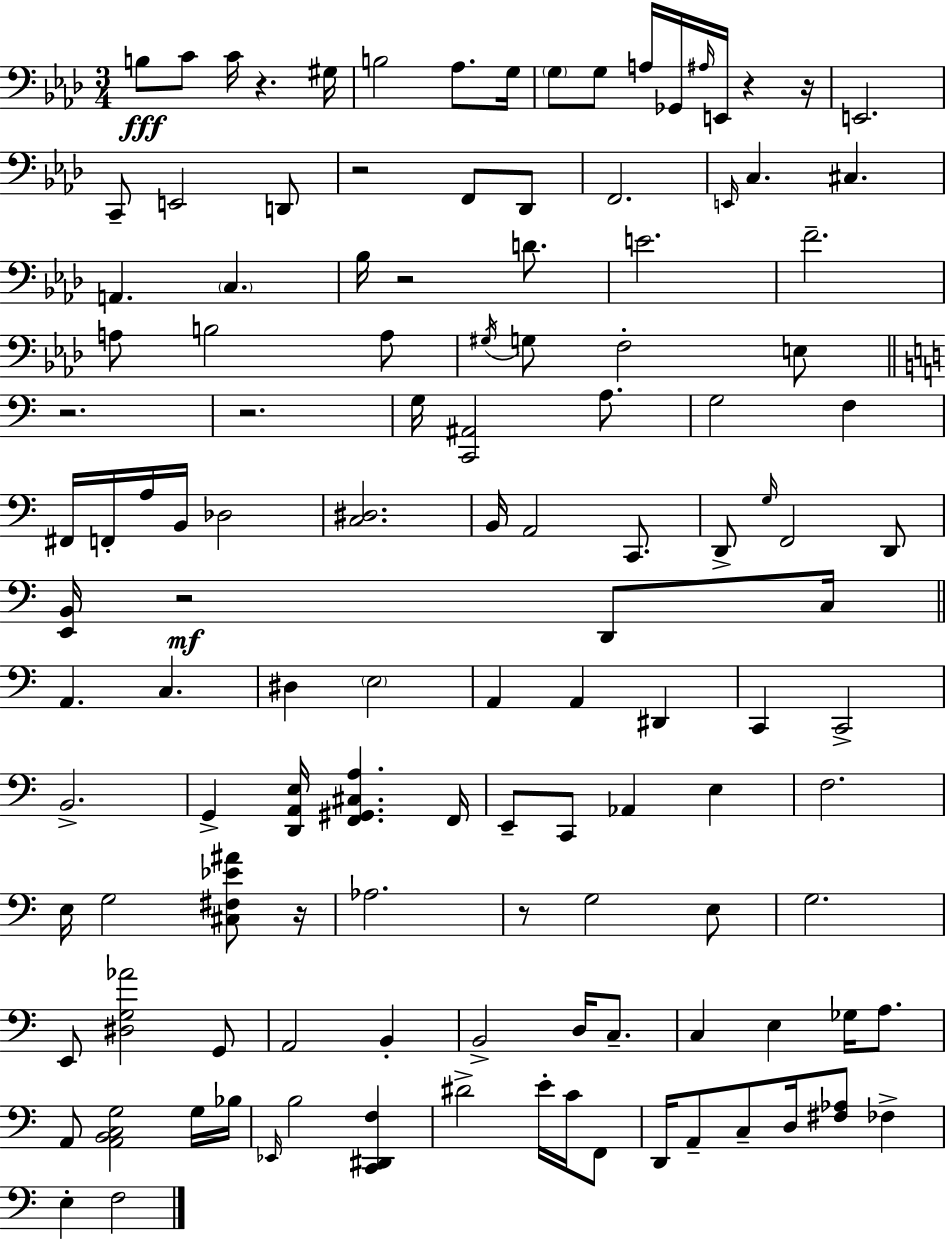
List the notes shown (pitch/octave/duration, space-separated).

B3/e C4/e C4/s R/q. G#3/s B3/h Ab3/e. G3/s G3/e G3/e A3/s Gb2/s {A#3/s} E2/s R/q R/s E2/h. C2/e E2/h D2/e R/h F2/e Db2/e F2/h. {E2/s} C3/q. C#3/q. A2/q. C3/q. Bb3/s R/h D4/e. E4/h. F4/h. A3/e B3/h A3/e {G#3/s} G3/e F3/h E3/e R/h. R/h. G3/s [C2,A#2]/h A3/e. G3/h F3/q F#2/s F2/s A3/s B2/s Db3/h [C3,D#3]/h. B2/s A2/h C2/e. D2/e {G3/s} F2/h D2/e [E2,B2]/s R/h D2/e C3/s A2/q. C3/q. D#3/q E3/h A2/q A2/q D#2/q C2/q C2/h B2/h. G2/q [D2,A2,E3]/s [F2,G#2,C#3,A3]/q. F2/s E2/e C2/e Ab2/q E3/q F3/h. E3/s G3/h [C#3,F#3,Eb4,A#4]/e R/s Ab3/h. R/e G3/h E3/e G3/h. E2/e [D#3,G3,Ab4]/h G2/e A2/h B2/q B2/h D3/s C3/e. C3/q E3/q Gb3/s A3/e. A2/e [A2,B2,C3,G3]/h G3/s Bb3/s {Eb2/s} B3/h [C2,D#2,F3]/q D#4/h E4/s C4/s F2/e D2/s A2/e C3/e D3/s [F#3,Ab3]/e Fb3/q E3/q F3/h